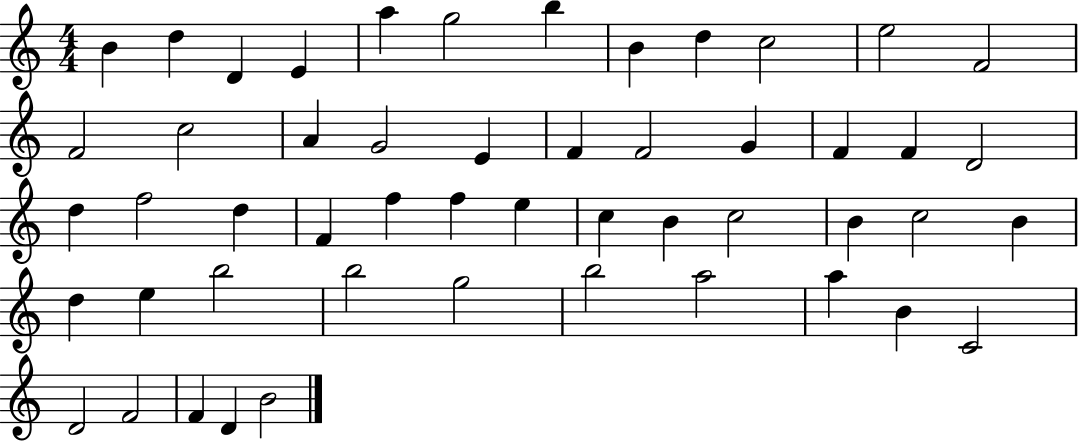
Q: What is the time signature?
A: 4/4